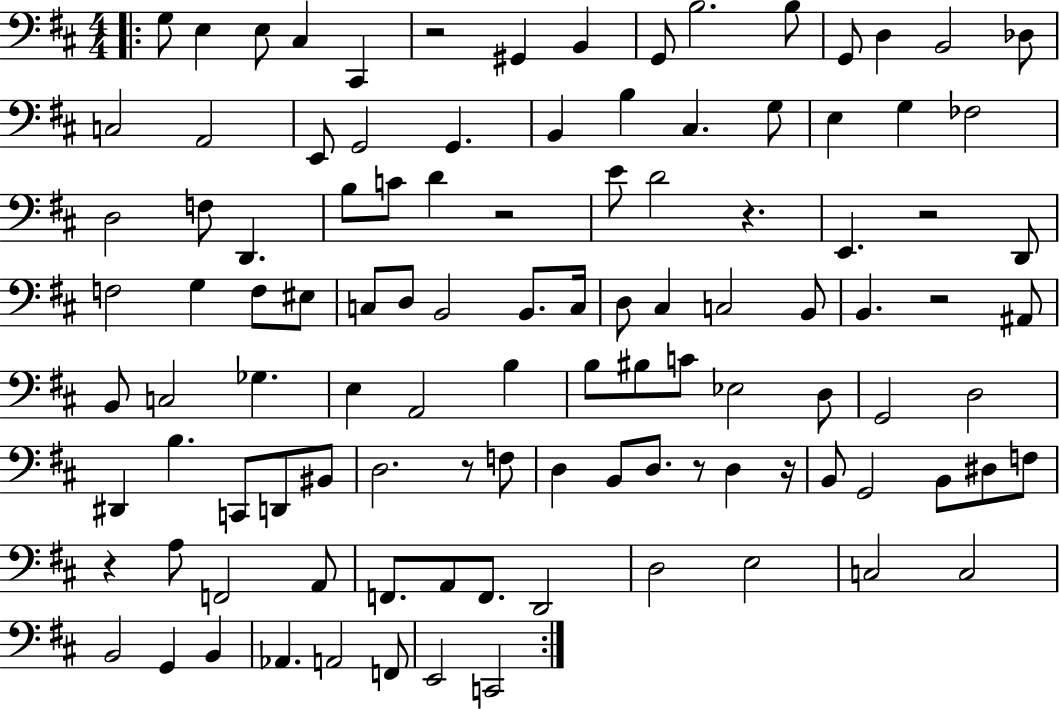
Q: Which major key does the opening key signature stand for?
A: D major